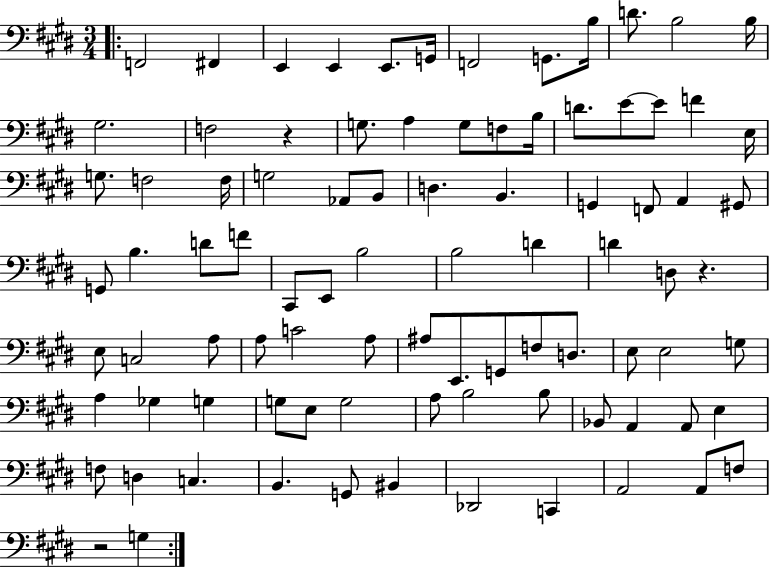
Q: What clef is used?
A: bass